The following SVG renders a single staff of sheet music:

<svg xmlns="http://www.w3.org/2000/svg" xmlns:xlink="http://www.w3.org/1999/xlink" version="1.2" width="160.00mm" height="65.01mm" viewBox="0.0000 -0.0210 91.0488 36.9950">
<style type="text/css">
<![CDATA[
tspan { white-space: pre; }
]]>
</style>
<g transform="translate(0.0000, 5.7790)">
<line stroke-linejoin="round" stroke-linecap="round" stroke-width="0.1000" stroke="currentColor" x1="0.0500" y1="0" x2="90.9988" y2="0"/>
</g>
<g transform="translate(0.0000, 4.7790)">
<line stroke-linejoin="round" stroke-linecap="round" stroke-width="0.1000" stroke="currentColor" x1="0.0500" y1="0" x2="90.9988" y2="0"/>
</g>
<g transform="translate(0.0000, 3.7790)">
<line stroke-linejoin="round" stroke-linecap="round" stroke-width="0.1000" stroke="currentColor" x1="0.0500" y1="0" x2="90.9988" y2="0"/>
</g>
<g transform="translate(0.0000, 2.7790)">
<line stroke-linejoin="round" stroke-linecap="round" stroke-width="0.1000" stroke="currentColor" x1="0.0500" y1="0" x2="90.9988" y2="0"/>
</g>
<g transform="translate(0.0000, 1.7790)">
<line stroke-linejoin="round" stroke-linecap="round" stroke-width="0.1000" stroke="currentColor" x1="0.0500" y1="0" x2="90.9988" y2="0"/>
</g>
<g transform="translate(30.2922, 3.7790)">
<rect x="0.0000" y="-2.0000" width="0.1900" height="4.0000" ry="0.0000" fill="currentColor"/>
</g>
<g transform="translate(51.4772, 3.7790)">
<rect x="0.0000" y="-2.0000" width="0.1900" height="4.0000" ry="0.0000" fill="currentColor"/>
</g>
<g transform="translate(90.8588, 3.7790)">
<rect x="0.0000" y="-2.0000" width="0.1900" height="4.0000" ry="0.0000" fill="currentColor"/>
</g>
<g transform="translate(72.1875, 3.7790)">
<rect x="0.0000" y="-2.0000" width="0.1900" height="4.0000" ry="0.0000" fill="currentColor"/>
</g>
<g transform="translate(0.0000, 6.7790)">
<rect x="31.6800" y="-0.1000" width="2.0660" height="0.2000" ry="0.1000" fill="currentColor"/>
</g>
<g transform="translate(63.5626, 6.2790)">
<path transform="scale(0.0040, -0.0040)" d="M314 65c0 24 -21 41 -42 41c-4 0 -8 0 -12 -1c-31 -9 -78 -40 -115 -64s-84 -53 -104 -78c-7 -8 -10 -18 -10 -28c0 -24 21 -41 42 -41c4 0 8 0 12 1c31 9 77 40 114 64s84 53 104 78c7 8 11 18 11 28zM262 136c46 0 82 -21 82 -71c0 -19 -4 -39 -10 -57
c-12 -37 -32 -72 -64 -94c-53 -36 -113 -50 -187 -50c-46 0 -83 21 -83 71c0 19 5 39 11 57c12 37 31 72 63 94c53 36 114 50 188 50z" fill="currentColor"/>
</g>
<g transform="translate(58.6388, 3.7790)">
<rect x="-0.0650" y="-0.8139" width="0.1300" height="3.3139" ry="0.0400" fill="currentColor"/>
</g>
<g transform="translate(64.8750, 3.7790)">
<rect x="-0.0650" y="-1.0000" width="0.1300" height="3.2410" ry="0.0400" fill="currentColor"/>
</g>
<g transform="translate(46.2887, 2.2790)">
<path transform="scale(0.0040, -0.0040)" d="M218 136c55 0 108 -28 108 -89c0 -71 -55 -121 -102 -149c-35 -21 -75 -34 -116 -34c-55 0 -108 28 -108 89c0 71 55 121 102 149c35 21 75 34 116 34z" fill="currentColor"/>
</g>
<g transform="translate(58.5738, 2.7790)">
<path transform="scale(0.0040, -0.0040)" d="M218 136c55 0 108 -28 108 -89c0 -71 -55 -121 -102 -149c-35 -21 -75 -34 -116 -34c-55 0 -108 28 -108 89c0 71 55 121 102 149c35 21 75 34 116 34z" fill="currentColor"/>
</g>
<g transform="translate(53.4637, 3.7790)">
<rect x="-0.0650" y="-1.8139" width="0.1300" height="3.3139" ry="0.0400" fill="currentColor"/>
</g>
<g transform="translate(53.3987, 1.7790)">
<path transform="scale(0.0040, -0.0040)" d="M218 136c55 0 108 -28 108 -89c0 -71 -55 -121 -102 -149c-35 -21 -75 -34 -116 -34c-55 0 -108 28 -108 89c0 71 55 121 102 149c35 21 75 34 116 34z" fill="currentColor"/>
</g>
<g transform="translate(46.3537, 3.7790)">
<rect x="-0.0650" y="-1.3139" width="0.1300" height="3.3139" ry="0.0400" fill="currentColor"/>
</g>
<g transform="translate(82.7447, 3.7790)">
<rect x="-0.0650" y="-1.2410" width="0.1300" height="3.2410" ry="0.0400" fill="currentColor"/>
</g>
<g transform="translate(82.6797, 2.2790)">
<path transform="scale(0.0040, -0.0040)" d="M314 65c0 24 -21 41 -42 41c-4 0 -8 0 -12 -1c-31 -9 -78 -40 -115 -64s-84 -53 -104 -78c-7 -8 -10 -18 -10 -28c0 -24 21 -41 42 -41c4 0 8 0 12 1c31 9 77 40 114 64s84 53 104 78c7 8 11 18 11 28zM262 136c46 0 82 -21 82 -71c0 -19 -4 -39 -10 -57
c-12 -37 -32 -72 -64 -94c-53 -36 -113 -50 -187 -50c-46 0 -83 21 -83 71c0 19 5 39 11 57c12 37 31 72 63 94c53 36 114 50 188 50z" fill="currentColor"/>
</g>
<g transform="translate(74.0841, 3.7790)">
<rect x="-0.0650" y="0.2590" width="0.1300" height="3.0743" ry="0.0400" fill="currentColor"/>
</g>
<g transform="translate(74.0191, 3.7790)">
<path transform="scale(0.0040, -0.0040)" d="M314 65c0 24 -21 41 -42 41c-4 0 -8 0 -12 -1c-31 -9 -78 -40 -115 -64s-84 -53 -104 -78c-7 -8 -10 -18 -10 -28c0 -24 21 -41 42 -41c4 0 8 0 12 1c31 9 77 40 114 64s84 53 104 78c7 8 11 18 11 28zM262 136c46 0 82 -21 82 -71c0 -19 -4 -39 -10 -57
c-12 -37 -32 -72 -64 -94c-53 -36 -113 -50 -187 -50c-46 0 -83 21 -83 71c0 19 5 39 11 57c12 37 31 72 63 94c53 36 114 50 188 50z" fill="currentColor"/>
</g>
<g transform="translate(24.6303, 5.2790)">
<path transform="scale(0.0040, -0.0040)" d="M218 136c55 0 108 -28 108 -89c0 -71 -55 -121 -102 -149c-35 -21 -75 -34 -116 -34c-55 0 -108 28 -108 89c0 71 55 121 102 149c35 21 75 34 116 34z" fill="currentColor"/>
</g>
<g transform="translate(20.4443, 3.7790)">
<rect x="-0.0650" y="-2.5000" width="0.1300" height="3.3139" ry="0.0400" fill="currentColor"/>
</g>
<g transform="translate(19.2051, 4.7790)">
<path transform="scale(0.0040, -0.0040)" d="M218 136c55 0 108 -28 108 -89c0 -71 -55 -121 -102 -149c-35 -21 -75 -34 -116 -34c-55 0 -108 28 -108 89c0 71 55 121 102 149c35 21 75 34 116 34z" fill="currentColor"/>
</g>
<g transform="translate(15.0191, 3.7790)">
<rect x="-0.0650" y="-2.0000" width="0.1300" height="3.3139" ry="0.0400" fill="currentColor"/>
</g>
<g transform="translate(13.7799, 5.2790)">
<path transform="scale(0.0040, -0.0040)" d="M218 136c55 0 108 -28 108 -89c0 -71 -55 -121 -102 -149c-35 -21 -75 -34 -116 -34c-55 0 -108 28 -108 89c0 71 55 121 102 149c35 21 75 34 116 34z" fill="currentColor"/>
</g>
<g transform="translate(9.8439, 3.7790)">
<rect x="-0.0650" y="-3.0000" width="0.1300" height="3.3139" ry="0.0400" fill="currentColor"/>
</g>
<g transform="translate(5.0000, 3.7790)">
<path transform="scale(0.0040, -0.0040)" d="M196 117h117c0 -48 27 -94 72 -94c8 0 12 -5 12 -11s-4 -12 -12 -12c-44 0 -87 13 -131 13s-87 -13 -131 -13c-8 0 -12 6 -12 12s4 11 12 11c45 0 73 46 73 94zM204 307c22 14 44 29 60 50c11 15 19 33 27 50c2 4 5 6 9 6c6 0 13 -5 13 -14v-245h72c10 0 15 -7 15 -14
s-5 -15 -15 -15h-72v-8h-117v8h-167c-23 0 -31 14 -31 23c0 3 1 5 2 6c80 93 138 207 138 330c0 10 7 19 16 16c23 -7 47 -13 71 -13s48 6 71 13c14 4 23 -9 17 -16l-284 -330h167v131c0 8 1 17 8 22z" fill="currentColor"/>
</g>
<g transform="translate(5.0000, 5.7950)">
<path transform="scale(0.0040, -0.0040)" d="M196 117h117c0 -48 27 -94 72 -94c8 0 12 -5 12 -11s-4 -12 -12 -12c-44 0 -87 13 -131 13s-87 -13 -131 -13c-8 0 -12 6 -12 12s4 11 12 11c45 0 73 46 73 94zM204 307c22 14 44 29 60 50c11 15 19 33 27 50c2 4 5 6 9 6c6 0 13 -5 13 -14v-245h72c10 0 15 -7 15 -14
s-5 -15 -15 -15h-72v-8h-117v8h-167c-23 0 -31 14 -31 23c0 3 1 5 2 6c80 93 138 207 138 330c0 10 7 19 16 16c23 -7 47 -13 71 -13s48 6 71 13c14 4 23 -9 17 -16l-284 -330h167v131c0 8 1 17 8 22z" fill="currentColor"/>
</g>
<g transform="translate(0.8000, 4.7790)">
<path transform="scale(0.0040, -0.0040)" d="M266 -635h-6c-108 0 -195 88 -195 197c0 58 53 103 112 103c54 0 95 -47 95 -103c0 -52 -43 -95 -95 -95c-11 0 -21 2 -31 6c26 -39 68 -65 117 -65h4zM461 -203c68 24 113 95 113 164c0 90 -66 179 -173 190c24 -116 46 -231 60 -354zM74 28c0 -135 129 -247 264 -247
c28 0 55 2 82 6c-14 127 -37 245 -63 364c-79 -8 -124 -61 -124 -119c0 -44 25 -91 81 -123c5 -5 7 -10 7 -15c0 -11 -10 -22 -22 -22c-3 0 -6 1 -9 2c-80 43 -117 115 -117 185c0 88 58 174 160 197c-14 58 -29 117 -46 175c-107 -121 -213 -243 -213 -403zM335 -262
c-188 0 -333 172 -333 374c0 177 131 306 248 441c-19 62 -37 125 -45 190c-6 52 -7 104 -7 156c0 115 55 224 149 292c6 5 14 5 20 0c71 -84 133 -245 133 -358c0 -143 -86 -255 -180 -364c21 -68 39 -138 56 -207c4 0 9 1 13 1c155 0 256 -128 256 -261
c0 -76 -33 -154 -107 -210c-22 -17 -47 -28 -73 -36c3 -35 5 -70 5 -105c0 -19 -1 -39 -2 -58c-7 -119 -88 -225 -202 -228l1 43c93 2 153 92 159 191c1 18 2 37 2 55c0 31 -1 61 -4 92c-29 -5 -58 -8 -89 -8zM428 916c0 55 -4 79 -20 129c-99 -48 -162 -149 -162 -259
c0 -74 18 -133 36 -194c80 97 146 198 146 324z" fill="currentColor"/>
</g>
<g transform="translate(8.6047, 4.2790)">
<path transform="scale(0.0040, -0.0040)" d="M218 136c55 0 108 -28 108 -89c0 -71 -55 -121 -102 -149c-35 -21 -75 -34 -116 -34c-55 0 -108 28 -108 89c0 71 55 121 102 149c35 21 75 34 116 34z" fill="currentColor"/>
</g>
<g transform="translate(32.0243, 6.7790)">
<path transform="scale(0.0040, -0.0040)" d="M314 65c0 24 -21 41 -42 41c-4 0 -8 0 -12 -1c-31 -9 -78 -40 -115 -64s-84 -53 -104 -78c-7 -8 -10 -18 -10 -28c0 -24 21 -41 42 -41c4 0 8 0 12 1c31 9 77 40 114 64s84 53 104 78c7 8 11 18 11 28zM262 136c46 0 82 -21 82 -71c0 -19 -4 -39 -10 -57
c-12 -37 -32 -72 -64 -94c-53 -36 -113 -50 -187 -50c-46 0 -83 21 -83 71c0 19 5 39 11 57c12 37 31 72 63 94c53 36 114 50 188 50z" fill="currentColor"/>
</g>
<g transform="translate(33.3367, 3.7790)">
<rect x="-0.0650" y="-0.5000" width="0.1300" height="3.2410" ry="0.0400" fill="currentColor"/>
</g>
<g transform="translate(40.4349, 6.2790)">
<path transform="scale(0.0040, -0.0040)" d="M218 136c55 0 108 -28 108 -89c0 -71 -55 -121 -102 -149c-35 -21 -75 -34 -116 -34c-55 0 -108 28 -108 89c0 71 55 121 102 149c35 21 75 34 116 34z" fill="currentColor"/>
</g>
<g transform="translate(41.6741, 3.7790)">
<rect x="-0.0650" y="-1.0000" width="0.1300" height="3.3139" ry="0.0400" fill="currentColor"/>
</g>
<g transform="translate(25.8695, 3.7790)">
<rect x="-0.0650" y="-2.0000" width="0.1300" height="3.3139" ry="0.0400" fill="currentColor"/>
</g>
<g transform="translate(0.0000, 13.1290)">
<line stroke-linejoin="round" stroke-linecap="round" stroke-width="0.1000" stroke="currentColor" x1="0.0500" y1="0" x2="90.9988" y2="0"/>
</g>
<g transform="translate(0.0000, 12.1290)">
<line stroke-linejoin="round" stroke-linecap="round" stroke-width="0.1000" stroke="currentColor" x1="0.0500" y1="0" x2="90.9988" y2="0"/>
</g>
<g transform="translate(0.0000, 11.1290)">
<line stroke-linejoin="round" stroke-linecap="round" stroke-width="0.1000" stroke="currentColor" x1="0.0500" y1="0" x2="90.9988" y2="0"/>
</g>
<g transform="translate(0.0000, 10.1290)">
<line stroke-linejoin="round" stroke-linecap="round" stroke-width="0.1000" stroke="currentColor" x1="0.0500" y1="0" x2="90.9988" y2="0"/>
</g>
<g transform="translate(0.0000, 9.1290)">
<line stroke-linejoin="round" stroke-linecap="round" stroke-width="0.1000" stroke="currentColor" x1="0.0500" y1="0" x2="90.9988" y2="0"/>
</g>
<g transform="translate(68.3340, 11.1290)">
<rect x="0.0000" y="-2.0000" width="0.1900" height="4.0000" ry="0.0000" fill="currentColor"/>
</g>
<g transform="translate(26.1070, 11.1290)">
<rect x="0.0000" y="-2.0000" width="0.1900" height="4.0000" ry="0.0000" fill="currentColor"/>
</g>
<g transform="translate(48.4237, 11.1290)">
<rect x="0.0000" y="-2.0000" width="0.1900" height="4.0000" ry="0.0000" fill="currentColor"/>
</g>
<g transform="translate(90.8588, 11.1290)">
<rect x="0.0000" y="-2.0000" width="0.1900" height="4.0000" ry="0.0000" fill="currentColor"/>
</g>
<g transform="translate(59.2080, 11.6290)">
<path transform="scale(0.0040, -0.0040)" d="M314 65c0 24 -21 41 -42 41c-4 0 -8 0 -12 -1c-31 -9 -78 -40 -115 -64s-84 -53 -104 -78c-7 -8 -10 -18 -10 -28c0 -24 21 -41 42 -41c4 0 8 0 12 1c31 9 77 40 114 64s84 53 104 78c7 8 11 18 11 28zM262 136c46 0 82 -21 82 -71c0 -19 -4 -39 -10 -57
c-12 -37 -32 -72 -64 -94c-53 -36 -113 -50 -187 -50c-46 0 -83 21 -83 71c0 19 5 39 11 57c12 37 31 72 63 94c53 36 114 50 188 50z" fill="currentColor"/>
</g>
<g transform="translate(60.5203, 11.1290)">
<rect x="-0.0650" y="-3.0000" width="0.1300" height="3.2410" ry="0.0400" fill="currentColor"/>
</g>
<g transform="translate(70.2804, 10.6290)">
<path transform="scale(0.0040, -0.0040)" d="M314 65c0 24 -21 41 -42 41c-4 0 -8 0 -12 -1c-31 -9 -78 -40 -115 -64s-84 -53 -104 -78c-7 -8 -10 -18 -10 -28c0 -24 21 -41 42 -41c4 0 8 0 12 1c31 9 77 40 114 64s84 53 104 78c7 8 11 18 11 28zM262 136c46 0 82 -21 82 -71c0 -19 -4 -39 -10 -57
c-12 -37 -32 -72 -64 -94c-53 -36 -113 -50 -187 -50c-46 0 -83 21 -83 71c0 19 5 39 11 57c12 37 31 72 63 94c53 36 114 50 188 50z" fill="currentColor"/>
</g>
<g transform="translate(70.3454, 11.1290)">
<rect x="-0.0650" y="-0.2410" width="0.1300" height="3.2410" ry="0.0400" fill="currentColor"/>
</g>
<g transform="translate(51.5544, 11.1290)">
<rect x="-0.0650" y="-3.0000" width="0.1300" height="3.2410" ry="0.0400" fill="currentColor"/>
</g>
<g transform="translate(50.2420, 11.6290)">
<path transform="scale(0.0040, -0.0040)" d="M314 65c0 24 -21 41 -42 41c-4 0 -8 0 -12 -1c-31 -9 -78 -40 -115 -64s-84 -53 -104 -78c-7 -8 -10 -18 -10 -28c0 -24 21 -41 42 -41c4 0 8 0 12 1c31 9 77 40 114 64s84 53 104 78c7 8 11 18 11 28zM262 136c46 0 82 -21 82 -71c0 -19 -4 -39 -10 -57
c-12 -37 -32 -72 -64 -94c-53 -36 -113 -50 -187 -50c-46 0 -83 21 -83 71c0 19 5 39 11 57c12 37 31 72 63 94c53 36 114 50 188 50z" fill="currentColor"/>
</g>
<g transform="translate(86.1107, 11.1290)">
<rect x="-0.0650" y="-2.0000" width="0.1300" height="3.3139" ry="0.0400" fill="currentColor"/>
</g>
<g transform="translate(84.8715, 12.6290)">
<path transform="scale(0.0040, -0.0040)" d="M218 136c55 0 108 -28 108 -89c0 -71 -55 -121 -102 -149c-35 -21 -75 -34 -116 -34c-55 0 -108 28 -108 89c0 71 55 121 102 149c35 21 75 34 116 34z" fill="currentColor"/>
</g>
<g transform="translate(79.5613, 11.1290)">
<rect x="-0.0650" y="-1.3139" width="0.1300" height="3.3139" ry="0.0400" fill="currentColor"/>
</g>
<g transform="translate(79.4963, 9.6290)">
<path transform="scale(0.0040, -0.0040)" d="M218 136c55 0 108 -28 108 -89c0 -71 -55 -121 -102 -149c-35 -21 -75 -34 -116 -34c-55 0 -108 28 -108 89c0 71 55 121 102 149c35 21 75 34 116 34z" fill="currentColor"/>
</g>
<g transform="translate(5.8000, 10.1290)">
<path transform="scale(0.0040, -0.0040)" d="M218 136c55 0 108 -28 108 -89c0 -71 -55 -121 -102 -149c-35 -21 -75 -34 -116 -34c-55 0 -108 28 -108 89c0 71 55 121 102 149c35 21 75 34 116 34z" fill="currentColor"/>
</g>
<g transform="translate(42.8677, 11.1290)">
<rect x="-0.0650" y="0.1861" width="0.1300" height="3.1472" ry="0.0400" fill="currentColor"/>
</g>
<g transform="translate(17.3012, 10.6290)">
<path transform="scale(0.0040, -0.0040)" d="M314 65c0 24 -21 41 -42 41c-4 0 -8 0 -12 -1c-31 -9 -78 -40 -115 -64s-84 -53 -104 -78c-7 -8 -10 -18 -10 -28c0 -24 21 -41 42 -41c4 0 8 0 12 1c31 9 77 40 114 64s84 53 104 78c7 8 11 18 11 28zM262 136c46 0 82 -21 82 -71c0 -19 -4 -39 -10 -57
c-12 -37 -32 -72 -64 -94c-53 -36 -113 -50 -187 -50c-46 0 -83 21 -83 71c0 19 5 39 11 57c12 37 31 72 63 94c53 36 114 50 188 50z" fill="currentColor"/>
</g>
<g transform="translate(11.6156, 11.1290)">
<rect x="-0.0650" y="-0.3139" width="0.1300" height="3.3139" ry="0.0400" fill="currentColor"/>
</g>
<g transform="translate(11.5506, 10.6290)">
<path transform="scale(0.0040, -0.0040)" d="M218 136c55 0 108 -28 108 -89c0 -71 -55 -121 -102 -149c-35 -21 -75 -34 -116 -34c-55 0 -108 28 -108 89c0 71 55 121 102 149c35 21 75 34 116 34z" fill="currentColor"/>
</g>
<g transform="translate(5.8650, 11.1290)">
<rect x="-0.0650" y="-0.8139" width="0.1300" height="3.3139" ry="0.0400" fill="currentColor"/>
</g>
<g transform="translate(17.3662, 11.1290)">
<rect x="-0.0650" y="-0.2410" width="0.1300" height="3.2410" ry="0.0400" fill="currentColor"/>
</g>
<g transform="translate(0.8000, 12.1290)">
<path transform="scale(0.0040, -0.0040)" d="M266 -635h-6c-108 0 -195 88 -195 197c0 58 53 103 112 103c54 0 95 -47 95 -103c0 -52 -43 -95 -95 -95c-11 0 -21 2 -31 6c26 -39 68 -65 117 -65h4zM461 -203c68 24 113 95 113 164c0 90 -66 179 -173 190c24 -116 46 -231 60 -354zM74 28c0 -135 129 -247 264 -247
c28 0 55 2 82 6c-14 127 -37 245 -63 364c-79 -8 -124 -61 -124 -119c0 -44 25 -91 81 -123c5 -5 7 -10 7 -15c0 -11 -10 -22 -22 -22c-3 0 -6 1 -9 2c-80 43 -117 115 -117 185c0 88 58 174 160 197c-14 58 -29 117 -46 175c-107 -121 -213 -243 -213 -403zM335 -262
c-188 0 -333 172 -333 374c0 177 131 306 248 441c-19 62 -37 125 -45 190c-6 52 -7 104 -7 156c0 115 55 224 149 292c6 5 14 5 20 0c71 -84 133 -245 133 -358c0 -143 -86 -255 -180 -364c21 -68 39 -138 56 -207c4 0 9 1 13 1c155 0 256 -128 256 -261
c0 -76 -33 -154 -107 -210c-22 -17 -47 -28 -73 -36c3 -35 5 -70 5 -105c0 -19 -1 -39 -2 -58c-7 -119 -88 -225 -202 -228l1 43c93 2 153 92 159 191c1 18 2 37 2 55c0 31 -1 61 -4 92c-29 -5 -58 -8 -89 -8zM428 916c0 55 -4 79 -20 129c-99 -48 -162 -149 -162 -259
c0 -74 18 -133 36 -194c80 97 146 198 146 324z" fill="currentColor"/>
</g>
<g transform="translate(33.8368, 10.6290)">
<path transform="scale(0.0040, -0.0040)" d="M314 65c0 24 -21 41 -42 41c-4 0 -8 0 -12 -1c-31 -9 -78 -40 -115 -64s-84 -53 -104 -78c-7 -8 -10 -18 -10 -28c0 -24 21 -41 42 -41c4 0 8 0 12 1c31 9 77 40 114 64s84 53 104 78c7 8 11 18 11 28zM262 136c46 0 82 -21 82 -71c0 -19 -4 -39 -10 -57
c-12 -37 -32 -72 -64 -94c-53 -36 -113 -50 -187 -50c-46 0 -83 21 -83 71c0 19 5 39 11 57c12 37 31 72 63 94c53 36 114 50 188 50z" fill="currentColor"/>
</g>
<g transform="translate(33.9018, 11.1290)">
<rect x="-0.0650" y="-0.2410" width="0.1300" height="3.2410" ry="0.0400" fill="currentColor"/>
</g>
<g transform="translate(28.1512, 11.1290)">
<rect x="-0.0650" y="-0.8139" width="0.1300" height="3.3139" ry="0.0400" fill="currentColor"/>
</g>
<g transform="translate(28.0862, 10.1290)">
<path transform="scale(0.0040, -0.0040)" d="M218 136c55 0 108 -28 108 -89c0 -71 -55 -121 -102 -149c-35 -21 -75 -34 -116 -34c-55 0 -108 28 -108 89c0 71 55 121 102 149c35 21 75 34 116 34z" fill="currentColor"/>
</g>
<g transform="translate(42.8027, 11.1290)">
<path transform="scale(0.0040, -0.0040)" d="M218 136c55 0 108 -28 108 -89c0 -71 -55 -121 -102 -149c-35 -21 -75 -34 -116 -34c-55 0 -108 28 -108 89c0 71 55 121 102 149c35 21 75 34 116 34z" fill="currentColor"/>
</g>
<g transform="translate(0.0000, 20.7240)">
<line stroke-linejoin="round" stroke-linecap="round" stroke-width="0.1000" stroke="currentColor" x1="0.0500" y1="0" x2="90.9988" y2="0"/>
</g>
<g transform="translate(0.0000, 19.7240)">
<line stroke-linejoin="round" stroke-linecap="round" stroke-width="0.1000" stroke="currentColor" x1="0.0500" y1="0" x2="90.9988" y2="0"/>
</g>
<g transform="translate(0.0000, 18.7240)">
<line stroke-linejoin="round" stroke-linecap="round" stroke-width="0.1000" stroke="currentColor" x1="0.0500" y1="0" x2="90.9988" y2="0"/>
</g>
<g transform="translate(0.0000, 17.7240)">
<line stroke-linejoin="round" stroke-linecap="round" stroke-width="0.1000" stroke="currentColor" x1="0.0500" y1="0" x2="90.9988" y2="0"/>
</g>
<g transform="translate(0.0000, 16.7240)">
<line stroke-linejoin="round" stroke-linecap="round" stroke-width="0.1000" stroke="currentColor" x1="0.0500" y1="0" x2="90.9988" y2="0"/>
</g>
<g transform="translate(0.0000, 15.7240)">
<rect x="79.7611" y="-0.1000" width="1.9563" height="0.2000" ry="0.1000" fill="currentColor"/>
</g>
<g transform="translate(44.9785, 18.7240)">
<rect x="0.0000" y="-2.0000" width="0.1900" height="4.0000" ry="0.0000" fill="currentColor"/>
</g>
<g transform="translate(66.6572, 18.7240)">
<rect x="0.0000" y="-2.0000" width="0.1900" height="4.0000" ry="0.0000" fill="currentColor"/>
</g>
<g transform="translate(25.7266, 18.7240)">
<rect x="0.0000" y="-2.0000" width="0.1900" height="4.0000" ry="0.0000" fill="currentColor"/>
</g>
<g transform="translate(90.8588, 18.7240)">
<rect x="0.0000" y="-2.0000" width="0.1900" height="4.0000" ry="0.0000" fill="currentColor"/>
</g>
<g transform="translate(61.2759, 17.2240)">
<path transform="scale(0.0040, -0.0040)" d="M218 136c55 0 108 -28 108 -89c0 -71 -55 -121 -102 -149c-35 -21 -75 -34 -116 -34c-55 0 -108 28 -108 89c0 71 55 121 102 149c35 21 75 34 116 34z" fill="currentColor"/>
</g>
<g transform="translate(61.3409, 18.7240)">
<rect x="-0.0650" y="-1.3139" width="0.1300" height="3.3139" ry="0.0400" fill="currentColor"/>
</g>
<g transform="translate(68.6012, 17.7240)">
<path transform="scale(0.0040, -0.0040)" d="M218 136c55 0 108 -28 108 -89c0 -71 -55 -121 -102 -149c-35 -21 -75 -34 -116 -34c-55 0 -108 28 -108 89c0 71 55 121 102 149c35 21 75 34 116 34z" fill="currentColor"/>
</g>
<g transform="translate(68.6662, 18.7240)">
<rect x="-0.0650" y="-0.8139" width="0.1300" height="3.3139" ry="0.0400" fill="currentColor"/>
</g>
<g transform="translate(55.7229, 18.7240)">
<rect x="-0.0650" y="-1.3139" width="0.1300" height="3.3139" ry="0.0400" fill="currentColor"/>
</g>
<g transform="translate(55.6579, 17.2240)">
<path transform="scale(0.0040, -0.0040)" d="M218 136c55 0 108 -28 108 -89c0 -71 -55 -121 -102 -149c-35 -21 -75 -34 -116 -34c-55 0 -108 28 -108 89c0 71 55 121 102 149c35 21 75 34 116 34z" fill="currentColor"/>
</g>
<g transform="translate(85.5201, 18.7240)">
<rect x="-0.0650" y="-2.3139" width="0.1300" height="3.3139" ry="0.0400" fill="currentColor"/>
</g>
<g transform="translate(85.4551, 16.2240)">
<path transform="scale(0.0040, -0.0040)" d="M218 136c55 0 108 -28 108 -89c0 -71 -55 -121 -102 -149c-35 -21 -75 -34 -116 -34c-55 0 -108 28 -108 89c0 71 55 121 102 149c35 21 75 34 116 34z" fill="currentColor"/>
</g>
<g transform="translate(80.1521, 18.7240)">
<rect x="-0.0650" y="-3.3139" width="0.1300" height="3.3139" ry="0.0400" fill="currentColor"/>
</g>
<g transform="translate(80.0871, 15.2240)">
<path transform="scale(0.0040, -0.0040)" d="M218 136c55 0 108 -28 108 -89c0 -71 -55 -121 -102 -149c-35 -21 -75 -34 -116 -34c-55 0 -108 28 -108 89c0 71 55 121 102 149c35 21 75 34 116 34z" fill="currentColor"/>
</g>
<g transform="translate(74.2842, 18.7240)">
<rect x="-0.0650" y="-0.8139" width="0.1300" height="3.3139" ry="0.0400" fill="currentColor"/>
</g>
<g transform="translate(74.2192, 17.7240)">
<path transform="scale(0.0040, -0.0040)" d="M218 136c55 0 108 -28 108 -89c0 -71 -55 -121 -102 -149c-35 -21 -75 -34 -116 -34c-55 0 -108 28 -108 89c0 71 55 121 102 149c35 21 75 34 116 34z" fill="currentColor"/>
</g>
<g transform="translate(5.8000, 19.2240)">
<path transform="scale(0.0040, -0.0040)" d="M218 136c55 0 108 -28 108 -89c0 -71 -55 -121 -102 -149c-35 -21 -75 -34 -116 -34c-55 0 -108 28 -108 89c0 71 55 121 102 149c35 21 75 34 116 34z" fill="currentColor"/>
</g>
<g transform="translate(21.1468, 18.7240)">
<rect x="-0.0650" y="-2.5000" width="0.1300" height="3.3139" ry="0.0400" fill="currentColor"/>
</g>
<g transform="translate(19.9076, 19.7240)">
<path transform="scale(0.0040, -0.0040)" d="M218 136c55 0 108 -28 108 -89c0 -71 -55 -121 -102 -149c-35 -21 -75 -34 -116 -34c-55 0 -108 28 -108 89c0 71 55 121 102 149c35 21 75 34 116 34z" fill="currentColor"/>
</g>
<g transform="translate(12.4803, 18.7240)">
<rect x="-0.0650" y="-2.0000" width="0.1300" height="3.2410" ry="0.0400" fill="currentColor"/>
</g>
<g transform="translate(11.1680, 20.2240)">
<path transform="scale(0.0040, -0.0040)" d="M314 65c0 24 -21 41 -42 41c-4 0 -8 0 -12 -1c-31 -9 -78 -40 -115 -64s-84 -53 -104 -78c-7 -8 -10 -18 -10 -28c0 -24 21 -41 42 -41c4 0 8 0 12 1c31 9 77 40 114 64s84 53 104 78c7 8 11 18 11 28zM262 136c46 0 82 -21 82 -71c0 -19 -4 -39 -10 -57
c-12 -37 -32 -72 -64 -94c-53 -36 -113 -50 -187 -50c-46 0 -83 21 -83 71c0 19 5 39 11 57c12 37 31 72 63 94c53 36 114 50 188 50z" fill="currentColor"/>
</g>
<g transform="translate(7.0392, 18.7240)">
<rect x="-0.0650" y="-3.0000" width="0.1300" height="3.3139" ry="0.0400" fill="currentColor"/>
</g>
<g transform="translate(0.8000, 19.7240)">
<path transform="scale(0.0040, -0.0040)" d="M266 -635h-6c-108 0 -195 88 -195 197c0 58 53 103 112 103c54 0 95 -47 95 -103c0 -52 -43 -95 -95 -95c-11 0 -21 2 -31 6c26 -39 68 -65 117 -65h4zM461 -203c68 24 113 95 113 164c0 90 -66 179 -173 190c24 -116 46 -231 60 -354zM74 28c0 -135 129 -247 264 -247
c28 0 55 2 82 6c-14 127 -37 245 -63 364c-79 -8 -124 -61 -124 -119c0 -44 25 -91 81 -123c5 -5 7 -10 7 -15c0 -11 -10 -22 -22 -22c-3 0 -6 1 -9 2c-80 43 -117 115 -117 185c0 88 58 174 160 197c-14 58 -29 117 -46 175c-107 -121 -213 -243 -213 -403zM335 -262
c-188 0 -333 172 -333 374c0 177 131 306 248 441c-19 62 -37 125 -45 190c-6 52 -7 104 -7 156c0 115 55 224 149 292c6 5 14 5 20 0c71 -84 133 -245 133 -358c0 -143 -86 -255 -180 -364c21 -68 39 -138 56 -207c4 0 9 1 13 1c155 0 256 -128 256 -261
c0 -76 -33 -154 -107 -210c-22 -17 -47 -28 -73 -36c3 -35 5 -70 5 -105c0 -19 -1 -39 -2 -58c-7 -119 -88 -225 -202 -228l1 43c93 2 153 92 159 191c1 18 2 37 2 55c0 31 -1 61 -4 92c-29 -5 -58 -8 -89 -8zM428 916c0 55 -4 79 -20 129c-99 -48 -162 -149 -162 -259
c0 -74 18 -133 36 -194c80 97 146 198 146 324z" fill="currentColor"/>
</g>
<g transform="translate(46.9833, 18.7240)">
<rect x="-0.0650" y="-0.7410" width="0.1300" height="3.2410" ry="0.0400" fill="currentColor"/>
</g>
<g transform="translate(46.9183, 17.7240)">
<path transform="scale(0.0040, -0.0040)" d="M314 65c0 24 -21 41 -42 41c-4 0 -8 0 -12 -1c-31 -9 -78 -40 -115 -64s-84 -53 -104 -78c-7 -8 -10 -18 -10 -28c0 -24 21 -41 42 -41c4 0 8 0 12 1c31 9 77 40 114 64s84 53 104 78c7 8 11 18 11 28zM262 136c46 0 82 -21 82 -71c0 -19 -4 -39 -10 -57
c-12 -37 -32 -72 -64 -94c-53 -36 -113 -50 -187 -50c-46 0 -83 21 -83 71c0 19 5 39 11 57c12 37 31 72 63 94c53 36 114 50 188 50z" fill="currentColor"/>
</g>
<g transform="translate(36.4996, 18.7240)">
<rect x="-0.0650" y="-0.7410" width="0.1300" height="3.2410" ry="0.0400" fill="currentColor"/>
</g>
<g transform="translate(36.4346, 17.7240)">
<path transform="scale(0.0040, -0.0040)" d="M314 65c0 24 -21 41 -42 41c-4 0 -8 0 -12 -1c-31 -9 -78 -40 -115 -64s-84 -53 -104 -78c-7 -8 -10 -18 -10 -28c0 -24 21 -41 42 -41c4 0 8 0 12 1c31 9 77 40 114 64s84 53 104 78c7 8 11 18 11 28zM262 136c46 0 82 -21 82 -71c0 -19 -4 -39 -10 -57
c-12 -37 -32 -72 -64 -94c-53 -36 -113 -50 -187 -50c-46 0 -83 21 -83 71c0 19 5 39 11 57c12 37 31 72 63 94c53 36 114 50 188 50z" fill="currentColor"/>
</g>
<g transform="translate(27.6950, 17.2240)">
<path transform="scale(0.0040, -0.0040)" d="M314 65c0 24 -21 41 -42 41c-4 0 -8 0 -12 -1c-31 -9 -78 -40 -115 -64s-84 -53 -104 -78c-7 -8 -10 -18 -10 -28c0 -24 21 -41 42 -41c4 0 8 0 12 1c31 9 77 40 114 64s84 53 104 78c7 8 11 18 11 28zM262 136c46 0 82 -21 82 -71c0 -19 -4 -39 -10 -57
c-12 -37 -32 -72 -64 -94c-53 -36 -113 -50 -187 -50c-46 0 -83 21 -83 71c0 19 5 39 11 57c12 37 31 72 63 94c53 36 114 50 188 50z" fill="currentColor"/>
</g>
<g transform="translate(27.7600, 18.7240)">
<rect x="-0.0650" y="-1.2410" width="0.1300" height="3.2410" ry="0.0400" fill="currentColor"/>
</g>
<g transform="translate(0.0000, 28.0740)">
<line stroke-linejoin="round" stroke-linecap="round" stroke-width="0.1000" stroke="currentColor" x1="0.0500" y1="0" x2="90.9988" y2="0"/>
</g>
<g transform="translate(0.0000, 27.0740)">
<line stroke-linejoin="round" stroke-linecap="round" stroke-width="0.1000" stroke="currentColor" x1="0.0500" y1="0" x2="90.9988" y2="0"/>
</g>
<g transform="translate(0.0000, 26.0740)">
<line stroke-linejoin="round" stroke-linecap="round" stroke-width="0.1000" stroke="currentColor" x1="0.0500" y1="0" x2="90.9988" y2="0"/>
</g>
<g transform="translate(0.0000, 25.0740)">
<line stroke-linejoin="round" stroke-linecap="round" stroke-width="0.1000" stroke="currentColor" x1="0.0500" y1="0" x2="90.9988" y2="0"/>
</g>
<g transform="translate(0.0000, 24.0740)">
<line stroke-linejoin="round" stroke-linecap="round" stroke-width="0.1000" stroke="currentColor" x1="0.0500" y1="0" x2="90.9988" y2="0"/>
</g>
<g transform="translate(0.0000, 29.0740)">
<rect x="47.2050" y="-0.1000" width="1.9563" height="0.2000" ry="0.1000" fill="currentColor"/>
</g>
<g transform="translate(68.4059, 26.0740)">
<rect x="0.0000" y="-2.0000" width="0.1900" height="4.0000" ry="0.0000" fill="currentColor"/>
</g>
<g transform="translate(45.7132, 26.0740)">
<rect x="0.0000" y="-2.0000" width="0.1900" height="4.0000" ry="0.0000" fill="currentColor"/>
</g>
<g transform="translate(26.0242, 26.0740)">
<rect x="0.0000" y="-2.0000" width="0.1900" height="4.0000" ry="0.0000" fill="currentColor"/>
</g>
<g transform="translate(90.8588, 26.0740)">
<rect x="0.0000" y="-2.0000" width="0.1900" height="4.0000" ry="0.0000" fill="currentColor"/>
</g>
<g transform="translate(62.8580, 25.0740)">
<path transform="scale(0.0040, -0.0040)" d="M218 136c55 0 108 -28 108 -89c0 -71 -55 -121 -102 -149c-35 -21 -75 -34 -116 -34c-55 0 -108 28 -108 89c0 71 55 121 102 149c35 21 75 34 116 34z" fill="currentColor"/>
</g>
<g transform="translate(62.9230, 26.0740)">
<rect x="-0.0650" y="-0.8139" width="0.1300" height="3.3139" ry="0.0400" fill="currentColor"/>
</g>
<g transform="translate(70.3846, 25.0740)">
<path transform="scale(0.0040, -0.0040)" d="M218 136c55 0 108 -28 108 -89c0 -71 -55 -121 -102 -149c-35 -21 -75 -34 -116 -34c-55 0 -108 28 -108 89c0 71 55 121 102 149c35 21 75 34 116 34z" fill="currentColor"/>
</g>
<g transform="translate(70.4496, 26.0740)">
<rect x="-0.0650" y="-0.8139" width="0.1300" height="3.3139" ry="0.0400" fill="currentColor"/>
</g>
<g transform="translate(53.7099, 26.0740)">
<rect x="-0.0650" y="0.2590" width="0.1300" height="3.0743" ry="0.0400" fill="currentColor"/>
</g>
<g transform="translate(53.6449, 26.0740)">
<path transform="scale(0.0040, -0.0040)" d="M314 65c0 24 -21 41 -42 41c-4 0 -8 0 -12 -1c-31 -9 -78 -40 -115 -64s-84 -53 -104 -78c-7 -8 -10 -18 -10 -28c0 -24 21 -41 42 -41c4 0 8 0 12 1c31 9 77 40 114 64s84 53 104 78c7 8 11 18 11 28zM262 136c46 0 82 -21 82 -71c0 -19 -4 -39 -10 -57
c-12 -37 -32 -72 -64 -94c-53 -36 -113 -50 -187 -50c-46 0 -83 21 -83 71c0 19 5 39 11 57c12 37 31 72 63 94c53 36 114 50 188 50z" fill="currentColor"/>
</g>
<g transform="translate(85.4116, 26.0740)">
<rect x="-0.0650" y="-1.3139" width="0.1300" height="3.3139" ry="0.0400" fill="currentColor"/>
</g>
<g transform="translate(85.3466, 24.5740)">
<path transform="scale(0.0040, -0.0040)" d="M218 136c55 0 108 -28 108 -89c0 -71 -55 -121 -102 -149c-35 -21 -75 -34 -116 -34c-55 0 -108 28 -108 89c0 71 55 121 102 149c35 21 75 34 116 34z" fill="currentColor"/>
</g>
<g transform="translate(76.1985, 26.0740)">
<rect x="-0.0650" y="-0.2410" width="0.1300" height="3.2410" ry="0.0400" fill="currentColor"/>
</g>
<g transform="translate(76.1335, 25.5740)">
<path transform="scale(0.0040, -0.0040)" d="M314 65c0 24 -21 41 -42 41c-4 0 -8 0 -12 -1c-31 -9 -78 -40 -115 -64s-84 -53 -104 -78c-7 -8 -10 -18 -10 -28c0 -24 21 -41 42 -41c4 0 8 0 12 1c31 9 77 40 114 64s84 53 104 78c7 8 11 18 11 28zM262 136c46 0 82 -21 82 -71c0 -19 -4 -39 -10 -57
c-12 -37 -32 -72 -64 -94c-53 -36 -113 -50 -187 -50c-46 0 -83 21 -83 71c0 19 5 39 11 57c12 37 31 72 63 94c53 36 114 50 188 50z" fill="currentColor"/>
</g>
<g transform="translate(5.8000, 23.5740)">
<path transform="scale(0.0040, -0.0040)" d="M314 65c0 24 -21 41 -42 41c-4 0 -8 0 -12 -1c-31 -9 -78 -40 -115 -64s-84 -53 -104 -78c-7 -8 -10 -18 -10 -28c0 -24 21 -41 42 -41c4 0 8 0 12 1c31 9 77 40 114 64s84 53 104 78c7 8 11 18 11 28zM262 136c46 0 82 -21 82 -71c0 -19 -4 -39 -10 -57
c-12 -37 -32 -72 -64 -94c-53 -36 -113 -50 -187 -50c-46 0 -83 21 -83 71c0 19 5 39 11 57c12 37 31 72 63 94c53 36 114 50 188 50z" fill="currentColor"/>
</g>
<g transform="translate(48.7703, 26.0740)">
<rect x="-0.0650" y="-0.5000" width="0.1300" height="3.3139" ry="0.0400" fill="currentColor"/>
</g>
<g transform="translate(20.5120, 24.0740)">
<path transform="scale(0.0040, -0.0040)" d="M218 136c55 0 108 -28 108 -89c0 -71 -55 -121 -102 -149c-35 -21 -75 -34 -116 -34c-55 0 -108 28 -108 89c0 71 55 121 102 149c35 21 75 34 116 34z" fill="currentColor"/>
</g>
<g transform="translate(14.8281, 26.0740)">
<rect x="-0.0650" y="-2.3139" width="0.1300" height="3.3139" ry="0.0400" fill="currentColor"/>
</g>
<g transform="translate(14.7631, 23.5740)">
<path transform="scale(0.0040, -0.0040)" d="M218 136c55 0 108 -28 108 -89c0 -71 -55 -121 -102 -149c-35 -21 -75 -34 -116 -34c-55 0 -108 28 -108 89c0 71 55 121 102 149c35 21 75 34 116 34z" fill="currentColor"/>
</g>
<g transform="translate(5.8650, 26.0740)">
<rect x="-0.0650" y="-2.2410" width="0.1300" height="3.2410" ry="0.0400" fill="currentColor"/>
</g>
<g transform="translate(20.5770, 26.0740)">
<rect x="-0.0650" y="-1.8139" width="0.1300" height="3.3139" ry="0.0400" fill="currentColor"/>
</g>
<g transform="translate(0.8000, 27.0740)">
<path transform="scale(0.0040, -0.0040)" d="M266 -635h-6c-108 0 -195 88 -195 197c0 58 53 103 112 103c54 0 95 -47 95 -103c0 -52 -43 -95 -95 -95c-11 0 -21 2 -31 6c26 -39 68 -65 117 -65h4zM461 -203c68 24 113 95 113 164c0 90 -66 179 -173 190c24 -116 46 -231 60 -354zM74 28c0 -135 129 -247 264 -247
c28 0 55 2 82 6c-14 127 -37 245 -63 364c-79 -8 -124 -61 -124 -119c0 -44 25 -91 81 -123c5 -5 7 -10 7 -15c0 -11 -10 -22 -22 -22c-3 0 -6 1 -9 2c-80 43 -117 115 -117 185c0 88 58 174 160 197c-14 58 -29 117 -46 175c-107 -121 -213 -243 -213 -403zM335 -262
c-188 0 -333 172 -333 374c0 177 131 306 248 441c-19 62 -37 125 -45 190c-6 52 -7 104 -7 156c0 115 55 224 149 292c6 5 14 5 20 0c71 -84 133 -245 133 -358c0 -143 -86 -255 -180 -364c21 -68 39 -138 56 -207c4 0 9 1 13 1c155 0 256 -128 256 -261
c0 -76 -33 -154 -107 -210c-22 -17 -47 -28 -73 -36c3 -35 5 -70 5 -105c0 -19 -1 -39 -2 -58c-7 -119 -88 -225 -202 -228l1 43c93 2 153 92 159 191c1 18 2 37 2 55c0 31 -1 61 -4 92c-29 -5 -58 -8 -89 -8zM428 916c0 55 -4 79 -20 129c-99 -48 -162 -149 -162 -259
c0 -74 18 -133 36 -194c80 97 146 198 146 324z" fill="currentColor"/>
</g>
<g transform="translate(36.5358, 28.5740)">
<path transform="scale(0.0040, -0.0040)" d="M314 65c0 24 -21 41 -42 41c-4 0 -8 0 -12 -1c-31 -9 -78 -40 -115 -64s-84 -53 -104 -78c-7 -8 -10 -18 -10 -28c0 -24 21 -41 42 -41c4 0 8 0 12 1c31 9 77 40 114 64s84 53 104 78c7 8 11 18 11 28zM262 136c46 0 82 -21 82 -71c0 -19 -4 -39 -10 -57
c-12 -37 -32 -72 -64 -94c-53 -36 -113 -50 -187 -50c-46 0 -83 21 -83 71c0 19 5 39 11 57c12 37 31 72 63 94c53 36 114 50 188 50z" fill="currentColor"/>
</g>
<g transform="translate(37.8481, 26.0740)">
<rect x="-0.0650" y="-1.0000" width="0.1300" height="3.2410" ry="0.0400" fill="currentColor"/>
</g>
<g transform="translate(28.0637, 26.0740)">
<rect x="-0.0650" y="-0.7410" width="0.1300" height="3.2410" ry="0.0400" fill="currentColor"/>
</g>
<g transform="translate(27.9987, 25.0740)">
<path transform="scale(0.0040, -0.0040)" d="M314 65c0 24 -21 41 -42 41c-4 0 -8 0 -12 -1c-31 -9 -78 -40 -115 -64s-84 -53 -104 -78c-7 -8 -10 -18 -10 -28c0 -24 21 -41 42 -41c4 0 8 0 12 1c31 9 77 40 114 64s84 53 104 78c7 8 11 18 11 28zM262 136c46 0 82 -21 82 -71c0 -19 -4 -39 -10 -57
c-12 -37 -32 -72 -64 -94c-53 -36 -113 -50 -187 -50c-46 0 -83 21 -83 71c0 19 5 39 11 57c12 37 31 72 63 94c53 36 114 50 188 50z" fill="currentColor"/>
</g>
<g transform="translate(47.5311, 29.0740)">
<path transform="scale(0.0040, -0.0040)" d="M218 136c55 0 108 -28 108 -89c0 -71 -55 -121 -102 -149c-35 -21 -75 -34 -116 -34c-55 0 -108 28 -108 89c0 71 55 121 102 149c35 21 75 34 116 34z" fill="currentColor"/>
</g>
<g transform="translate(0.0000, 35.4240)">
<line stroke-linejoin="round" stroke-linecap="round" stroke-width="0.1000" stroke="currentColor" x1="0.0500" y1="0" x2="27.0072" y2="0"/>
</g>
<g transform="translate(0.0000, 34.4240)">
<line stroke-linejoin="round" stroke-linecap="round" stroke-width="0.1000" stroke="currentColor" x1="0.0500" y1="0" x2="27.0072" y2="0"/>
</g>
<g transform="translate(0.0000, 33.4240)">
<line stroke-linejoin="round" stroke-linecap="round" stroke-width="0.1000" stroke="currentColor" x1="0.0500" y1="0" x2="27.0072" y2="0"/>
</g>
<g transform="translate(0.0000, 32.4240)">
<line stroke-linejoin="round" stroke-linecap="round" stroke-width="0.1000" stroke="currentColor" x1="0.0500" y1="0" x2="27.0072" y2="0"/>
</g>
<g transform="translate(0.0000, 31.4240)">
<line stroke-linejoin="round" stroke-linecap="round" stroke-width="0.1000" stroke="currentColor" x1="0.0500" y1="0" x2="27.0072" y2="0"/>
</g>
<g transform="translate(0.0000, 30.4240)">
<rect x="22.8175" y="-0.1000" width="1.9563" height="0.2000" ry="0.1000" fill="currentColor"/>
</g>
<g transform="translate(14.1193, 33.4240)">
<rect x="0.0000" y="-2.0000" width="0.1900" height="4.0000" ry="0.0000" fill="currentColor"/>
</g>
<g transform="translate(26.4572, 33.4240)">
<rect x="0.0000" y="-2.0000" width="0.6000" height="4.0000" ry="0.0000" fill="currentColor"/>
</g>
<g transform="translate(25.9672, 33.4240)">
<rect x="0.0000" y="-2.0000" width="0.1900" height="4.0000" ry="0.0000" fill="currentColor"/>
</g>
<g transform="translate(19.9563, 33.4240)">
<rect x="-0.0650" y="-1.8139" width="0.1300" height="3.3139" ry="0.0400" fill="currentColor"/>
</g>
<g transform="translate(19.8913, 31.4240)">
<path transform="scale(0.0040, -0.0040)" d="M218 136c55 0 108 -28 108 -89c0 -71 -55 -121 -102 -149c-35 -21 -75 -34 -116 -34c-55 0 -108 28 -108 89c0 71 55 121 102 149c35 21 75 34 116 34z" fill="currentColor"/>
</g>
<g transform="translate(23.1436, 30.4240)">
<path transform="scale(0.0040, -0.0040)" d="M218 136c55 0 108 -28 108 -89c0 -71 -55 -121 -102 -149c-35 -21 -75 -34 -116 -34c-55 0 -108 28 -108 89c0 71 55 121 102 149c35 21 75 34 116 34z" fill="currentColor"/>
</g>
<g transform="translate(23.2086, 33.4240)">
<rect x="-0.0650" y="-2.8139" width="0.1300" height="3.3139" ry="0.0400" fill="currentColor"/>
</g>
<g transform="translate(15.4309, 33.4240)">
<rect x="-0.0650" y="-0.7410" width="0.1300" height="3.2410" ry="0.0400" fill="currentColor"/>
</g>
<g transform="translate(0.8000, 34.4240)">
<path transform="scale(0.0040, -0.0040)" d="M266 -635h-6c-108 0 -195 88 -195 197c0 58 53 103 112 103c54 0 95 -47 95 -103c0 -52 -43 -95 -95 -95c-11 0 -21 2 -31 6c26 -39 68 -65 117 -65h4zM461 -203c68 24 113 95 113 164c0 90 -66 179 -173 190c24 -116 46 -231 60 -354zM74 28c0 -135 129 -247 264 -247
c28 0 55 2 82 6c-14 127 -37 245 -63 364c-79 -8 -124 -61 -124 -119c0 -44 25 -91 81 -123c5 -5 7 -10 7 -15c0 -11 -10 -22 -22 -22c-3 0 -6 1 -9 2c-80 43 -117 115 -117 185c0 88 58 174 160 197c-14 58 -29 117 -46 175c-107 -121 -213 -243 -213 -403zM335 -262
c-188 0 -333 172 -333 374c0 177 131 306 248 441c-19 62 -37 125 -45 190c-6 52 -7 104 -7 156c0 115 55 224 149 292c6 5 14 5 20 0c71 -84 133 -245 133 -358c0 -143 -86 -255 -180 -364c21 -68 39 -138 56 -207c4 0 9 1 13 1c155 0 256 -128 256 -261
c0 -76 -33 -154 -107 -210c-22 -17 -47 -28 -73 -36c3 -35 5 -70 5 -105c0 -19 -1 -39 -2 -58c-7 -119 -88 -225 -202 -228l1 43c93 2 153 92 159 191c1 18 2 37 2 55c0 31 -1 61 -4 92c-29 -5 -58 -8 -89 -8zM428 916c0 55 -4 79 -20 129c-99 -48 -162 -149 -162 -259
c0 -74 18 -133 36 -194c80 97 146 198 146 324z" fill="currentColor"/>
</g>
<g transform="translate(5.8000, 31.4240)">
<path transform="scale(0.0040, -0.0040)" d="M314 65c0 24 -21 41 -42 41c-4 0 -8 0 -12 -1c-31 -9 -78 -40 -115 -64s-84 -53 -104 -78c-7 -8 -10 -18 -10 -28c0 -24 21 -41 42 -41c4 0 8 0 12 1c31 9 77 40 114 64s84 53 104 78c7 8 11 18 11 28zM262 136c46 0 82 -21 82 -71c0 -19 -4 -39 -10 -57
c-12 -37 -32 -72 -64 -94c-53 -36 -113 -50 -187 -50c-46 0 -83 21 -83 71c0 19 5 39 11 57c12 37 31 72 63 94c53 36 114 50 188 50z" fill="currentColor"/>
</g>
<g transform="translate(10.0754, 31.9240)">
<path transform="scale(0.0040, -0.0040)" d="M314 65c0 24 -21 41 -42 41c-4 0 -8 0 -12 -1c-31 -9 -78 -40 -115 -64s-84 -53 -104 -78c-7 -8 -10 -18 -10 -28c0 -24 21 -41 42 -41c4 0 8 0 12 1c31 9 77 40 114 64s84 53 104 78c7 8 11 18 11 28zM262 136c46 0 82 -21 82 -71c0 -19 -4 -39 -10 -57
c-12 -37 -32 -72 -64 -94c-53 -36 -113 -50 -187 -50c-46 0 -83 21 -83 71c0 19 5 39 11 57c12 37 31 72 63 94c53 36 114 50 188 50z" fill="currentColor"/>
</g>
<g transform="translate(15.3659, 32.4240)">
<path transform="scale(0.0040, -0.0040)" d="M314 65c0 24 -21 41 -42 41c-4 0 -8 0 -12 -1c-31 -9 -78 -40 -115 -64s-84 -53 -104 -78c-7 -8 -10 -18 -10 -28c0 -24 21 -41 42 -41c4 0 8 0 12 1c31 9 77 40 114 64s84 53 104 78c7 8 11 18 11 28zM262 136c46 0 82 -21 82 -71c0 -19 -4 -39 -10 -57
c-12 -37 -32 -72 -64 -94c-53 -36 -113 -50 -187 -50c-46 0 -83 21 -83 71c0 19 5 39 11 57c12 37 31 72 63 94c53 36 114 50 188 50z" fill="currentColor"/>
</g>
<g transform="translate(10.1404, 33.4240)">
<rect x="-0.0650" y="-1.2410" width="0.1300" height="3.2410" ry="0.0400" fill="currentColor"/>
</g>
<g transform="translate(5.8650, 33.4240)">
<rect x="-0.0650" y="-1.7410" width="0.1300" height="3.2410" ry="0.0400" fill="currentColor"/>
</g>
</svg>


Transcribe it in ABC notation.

X:1
T:
M:4/4
L:1/8
K:C
A2 F2 G2 F2 | C4 D2 e2 | f2 d2 D4 | B4 e4 |
d2 c2 c4 | d2 c4 B2 | A4 A4 | c4 e2 F2 |
A2 F4 G2 | e4 d4 | d4 e2 e2 | d2 d2 b2 g2 |
g4 g2 f2 | d4 D4 | C2 B4 d2 | d2 c4 e2 |
f4 e4 | d4 f2 a2 |]